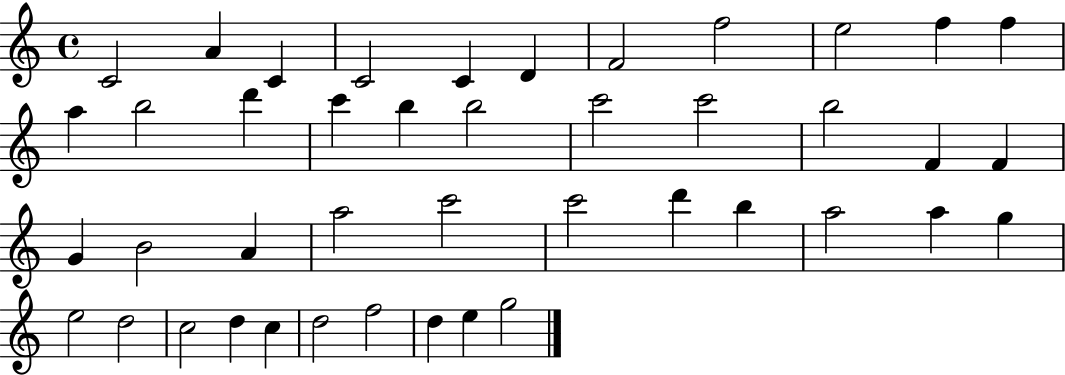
{
  \clef treble
  \time 4/4
  \defaultTimeSignature
  \key c \major
  c'2 a'4 c'4 | c'2 c'4 d'4 | f'2 f''2 | e''2 f''4 f''4 | \break a''4 b''2 d'''4 | c'''4 b''4 b''2 | c'''2 c'''2 | b''2 f'4 f'4 | \break g'4 b'2 a'4 | a''2 c'''2 | c'''2 d'''4 b''4 | a''2 a''4 g''4 | \break e''2 d''2 | c''2 d''4 c''4 | d''2 f''2 | d''4 e''4 g''2 | \break \bar "|."
}